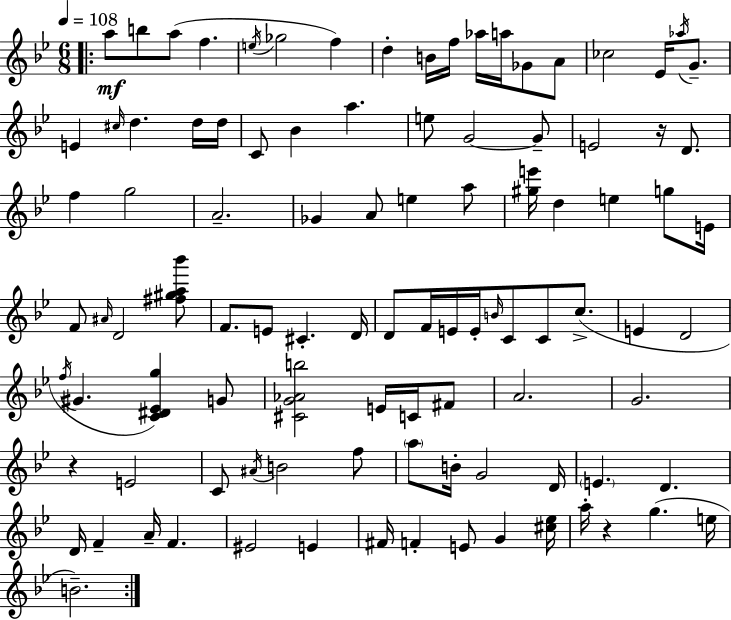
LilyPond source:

{
  \clef treble
  \numericTimeSignature
  \time 6/8
  \key bes \major
  \tempo 4 = 108
  \repeat volta 2 { \bar ".|:" a''8\mf b''8 a''8( f''4. | \acciaccatura { e''16 } ges''2 f''4) | d''4-. b'16 f''16 aes''16 a''16 ges'8 a'8 | ces''2 ees'16 \acciaccatura { aes''16 } g'8.-- | \break e'4 \grace { cis''16 } d''4. d''16 d''16 | c'8 bes'4 a''4. | e''8 g'2~ g'8-- | e'2 r16 d'8. | \break f''4 g''2 | a'2.-- | ges'4 a'8 e''4 a''8 | <gis'' e'''>16 d''4 e''4 g''8 e'16 | \break f'8 \grace { ais'16 } d'2 <fis'' gis'' a'' bes'''>8 | f'8. e'8 cis'4.-. d'16 | d'8 f'16 e'16 e'16-. \grace { b'16 } c'8 c'8 c''8.->( | e'4 d'2 | \break \acciaccatura { f''16 } gis'4. <c' dis' ees' g''>4) g'8 | <cis' g' aes' b''>2 e'16 c'16 fis'8 | a'2. | g'2. | \break r4 e'2 | c'8 \acciaccatura { ais'16 } b'2 f''8 | \parenthesize a''8 b'16-. g'2 d'16 | \parenthesize e'4. d'4. | \break d'16 f'4-- a'16-- f'4. | eis'2 e'4 | fis'16 f'4-. e'8 g'4 <cis'' ees''>16 | a''16-. r4 g''4.( e''16 | \break b'2.--) | }
}